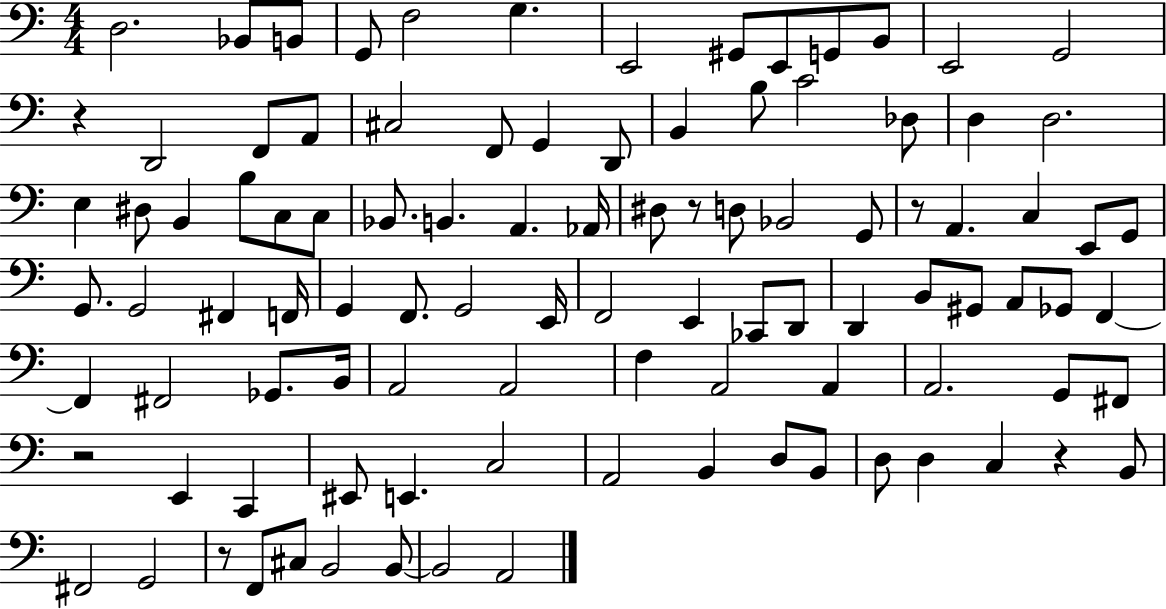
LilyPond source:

{
  \clef bass
  \numericTimeSignature
  \time 4/4
  \key c \major
  d2. bes,8 b,8 | g,8 f2 g4. | e,2 gis,8 e,8 g,8 b,8 | e,2 g,2 | \break r4 d,2 f,8 a,8 | cis2 f,8 g,4 d,8 | b,4 b8 c'2 des8 | d4 d2. | \break e4 dis8 b,4 b8 c8 c8 | bes,8. b,4. a,4. aes,16 | dis8 r8 d8 bes,2 g,8 | r8 a,4. c4 e,8 g,8 | \break g,8. g,2 fis,4 f,16 | g,4 f,8. g,2 e,16 | f,2 e,4 ces,8 d,8 | d,4 b,8 gis,8 a,8 ges,8 f,4~ | \break f,4 fis,2 ges,8. b,16 | a,2 a,2 | f4 a,2 a,4 | a,2. g,8 fis,8 | \break r2 e,4 c,4 | eis,8 e,4. c2 | a,2 b,4 d8 b,8 | d8 d4 c4 r4 b,8 | \break fis,2 g,2 | r8 f,8 cis8 b,2 b,8~ | b,2 a,2 | \bar "|."
}